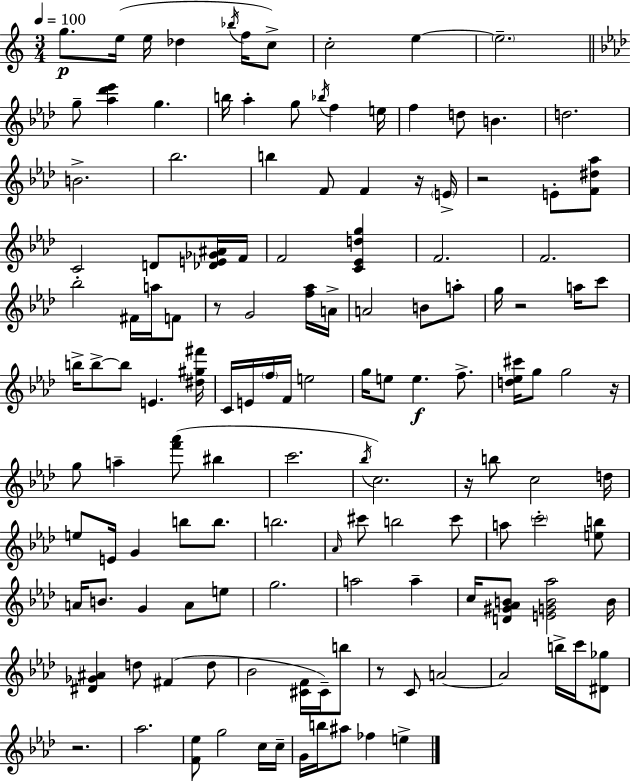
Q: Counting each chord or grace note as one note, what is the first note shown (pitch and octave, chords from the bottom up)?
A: G5